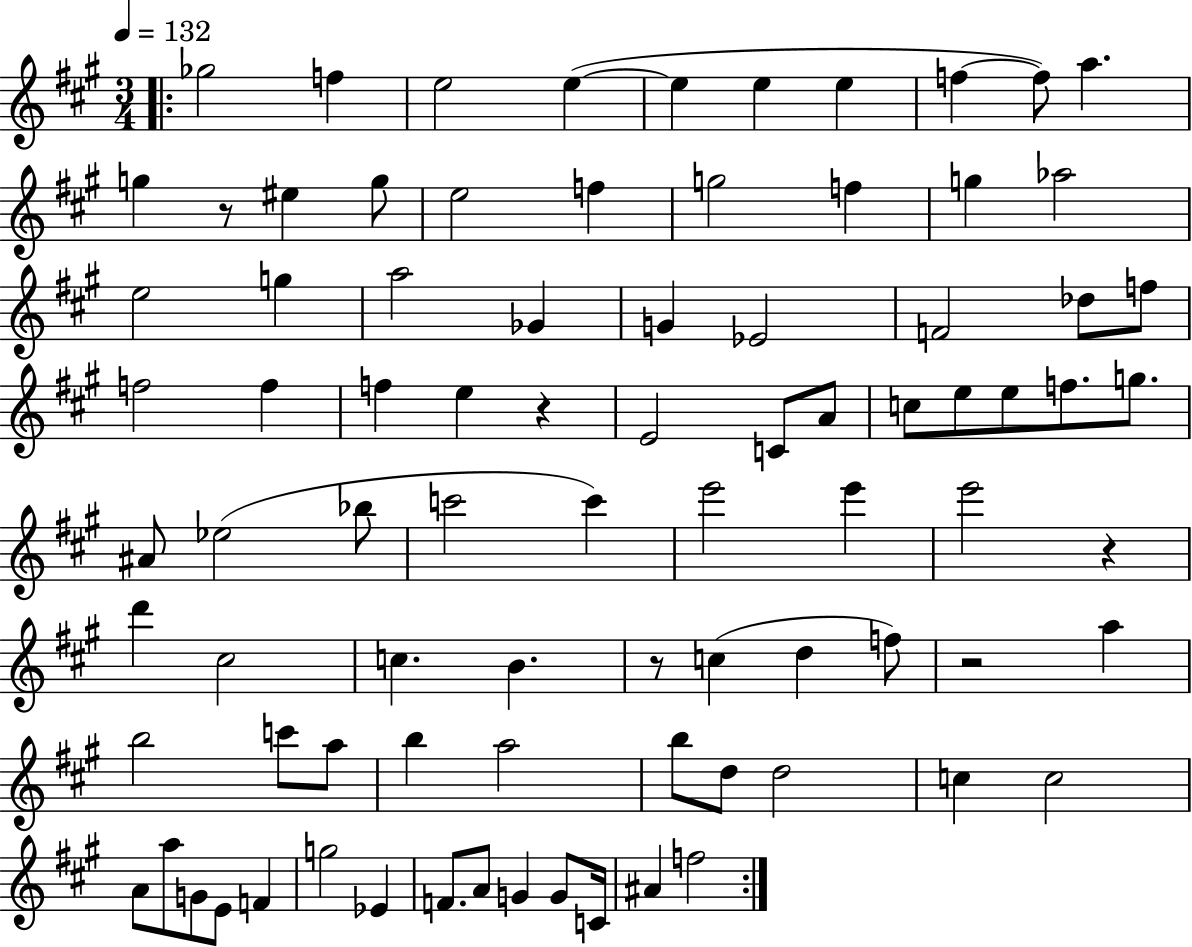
Gb5/h F5/q E5/h E5/q E5/q E5/q E5/q F5/q F5/e A5/q. G5/q R/e E#5/q G5/e E5/h F5/q G5/h F5/q G5/q Ab5/h E5/h G5/q A5/h Gb4/q G4/q Eb4/h F4/h Db5/e F5/e F5/h F5/q F5/q E5/q R/q E4/h C4/e A4/e C5/e E5/e E5/e F5/e. G5/e. A#4/e Eb5/h Bb5/e C6/h C6/q E6/h E6/q E6/h R/q D6/q C#5/h C5/q. B4/q. R/e C5/q D5/q F5/e R/h A5/q B5/h C6/e A5/e B5/q A5/h B5/e D5/e D5/h C5/q C5/h A4/e A5/e G4/e E4/e F4/q G5/h Eb4/q F4/e. A4/e G4/q G4/e C4/s A#4/q F5/h